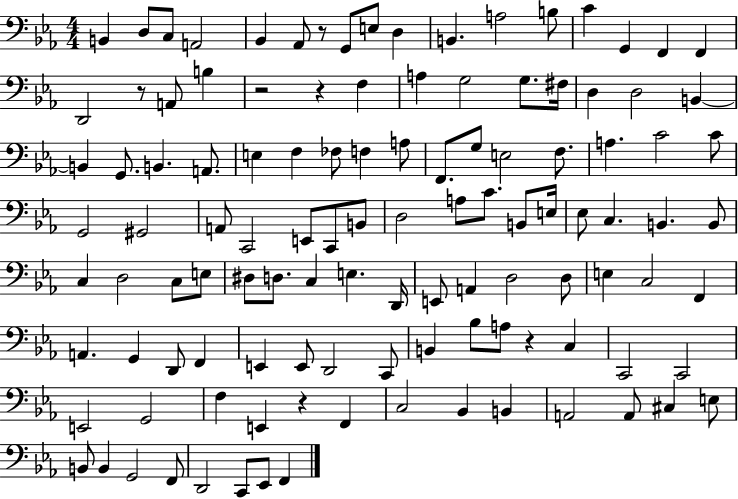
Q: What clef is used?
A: bass